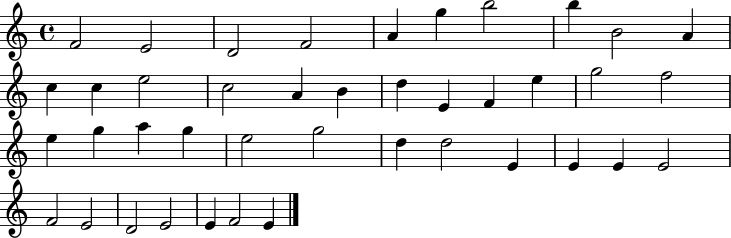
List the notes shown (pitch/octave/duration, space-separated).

F4/h E4/h D4/h F4/h A4/q G5/q B5/h B5/q B4/h A4/q C5/q C5/q E5/h C5/h A4/q B4/q D5/q E4/q F4/q E5/q G5/h F5/h E5/q G5/q A5/q G5/q E5/h G5/h D5/q D5/h E4/q E4/q E4/q E4/h F4/h E4/h D4/h E4/h E4/q F4/h E4/q